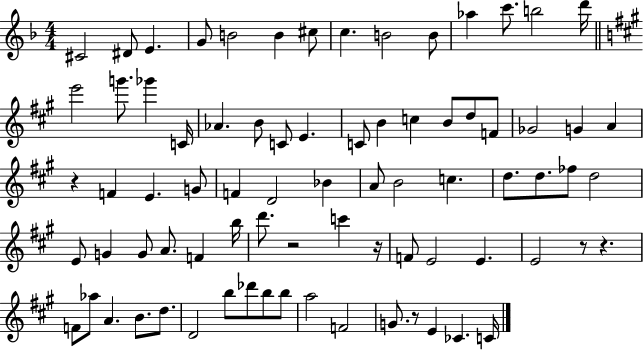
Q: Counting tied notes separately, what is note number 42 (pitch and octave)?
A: D5